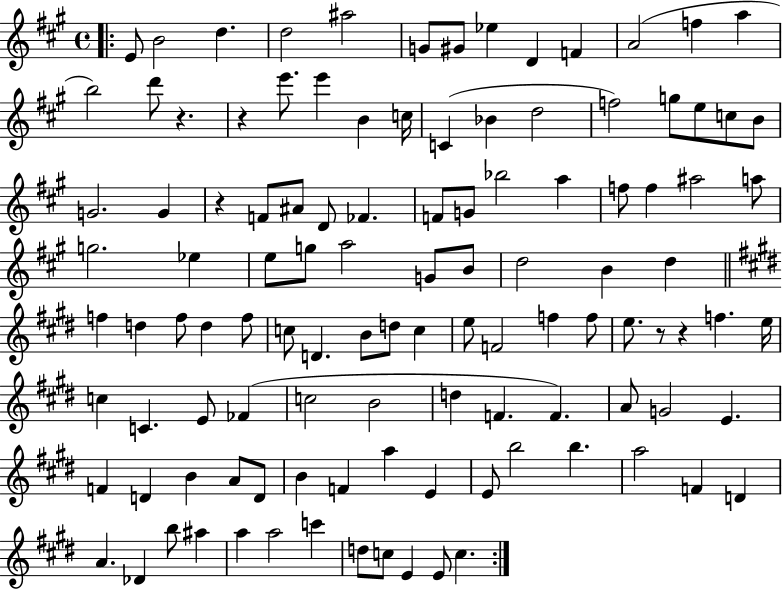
X:1
T:
M:C
L:1/8
K:A
|: E B4 d3 | d4 ^a4 | =G ^G _e2 D2 =F2 | (A4 =f2 a2 |
b4) d' z3 | z2 e'3/2 e'2 B2 =c/2 | (=C2 _B2 d4 | =f4) =g e =c B |
=G6 =G2 | z2 =F ^A D _F3 | =F =G _b4 a2 | =f =f2 ^a4 =a |
=g6 _e2 | e =g a4 =G B | d4 B2 d2 ||
K:E
=f2 =d2 =f =d2 =f | =c =D3 B =d =c2 | e =F4 =f2 =f | e3/2 z z2 =f3 e/2 |
=c2 =C3 E (_F2 | =c4 B4 | =d2 =F3 =F3) | A =G4 E3 |
=F2 =D2 B2 A =D | B2 =F2 a2 E2 | E b4 b3 | a4 =F2 =D2 |
A3 _D2 b ^a2 | a2 a4 =c'2 | =d =c E2 E =c3 :|